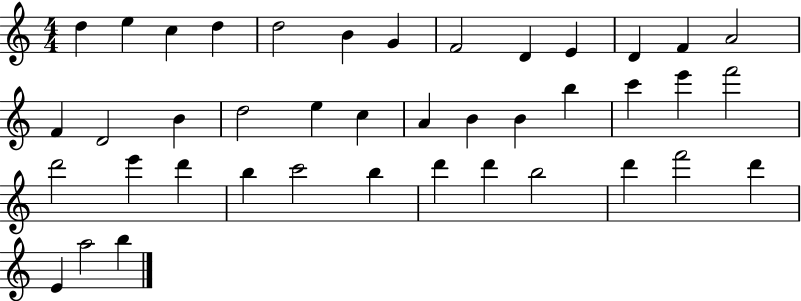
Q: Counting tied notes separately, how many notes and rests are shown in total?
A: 41